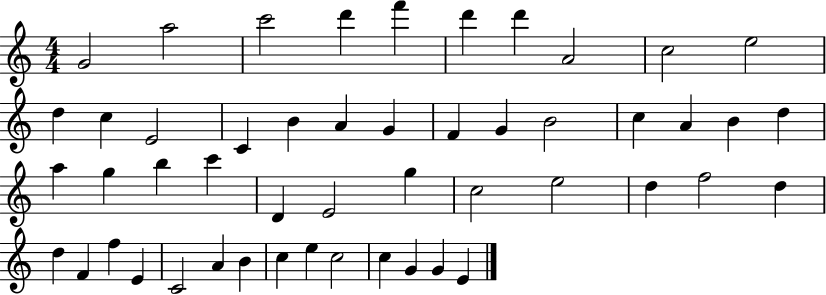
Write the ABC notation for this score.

X:1
T:
M:4/4
L:1/8
K:C
G4 a4 | c'4 d'2 f'2 | d'2 d'2 A4 | c4 e4 |
d2 c2 E4 | C2 B2 A2 G2 | F2 G2 B4 | c2 A2 B2 d2 |
a2 g2 b2 c'2 | D2 E4 g2 | c4 e4 | d2 f4 d2 |
d2 F2 f2 E2 | C4 A2 B2 | c2 e2 c4 | c2 G2 G2 E2 |]